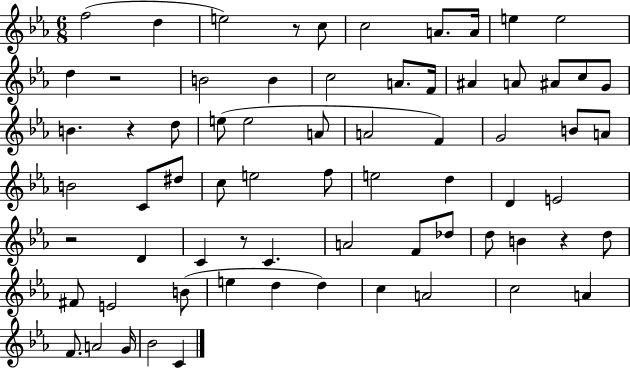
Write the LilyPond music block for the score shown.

{
  \clef treble
  \numericTimeSignature
  \time 6/8
  \key ees \major
  f''2( d''4 | e''2) r8 c''8 | c''2 a'8. a'16 | e''4 e''2 | \break d''4 r2 | b'2 b'4 | c''2 a'8. f'16 | ais'4 a'8 ais'8 c''8 g'8 | \break b'4. r4 d''8 | e''8( e''2 a'8 | a'2 f'4) | g'2 b'8 a'8 | \break b'2 c'8 dis''8 | c''8 e''2 f''8 | e''2 d''4 | d'4 e'2 | \break r2 d'4 | c'4 r8 c'4. | a'2 f'8 des''8 | d''8 b'4 r4 d''8 | \break fis'8 e'2 b'8( | e''4 d''4 d''4) | c''4 a'2 | c''2 a'4 | \break f'8. a'2 g'16 | bes'2 c'4 | \bar "|."
}